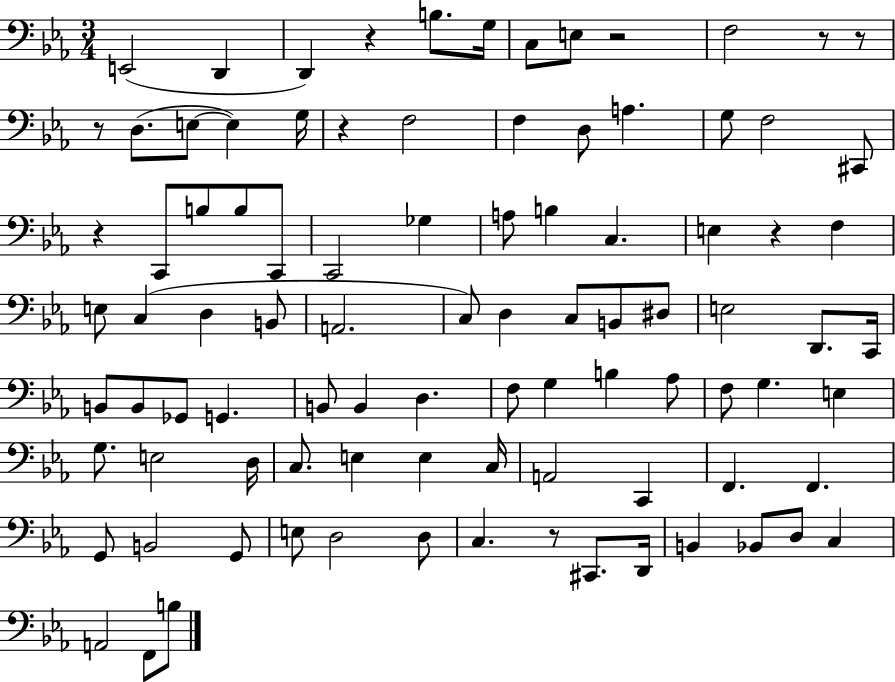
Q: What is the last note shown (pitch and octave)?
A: B3